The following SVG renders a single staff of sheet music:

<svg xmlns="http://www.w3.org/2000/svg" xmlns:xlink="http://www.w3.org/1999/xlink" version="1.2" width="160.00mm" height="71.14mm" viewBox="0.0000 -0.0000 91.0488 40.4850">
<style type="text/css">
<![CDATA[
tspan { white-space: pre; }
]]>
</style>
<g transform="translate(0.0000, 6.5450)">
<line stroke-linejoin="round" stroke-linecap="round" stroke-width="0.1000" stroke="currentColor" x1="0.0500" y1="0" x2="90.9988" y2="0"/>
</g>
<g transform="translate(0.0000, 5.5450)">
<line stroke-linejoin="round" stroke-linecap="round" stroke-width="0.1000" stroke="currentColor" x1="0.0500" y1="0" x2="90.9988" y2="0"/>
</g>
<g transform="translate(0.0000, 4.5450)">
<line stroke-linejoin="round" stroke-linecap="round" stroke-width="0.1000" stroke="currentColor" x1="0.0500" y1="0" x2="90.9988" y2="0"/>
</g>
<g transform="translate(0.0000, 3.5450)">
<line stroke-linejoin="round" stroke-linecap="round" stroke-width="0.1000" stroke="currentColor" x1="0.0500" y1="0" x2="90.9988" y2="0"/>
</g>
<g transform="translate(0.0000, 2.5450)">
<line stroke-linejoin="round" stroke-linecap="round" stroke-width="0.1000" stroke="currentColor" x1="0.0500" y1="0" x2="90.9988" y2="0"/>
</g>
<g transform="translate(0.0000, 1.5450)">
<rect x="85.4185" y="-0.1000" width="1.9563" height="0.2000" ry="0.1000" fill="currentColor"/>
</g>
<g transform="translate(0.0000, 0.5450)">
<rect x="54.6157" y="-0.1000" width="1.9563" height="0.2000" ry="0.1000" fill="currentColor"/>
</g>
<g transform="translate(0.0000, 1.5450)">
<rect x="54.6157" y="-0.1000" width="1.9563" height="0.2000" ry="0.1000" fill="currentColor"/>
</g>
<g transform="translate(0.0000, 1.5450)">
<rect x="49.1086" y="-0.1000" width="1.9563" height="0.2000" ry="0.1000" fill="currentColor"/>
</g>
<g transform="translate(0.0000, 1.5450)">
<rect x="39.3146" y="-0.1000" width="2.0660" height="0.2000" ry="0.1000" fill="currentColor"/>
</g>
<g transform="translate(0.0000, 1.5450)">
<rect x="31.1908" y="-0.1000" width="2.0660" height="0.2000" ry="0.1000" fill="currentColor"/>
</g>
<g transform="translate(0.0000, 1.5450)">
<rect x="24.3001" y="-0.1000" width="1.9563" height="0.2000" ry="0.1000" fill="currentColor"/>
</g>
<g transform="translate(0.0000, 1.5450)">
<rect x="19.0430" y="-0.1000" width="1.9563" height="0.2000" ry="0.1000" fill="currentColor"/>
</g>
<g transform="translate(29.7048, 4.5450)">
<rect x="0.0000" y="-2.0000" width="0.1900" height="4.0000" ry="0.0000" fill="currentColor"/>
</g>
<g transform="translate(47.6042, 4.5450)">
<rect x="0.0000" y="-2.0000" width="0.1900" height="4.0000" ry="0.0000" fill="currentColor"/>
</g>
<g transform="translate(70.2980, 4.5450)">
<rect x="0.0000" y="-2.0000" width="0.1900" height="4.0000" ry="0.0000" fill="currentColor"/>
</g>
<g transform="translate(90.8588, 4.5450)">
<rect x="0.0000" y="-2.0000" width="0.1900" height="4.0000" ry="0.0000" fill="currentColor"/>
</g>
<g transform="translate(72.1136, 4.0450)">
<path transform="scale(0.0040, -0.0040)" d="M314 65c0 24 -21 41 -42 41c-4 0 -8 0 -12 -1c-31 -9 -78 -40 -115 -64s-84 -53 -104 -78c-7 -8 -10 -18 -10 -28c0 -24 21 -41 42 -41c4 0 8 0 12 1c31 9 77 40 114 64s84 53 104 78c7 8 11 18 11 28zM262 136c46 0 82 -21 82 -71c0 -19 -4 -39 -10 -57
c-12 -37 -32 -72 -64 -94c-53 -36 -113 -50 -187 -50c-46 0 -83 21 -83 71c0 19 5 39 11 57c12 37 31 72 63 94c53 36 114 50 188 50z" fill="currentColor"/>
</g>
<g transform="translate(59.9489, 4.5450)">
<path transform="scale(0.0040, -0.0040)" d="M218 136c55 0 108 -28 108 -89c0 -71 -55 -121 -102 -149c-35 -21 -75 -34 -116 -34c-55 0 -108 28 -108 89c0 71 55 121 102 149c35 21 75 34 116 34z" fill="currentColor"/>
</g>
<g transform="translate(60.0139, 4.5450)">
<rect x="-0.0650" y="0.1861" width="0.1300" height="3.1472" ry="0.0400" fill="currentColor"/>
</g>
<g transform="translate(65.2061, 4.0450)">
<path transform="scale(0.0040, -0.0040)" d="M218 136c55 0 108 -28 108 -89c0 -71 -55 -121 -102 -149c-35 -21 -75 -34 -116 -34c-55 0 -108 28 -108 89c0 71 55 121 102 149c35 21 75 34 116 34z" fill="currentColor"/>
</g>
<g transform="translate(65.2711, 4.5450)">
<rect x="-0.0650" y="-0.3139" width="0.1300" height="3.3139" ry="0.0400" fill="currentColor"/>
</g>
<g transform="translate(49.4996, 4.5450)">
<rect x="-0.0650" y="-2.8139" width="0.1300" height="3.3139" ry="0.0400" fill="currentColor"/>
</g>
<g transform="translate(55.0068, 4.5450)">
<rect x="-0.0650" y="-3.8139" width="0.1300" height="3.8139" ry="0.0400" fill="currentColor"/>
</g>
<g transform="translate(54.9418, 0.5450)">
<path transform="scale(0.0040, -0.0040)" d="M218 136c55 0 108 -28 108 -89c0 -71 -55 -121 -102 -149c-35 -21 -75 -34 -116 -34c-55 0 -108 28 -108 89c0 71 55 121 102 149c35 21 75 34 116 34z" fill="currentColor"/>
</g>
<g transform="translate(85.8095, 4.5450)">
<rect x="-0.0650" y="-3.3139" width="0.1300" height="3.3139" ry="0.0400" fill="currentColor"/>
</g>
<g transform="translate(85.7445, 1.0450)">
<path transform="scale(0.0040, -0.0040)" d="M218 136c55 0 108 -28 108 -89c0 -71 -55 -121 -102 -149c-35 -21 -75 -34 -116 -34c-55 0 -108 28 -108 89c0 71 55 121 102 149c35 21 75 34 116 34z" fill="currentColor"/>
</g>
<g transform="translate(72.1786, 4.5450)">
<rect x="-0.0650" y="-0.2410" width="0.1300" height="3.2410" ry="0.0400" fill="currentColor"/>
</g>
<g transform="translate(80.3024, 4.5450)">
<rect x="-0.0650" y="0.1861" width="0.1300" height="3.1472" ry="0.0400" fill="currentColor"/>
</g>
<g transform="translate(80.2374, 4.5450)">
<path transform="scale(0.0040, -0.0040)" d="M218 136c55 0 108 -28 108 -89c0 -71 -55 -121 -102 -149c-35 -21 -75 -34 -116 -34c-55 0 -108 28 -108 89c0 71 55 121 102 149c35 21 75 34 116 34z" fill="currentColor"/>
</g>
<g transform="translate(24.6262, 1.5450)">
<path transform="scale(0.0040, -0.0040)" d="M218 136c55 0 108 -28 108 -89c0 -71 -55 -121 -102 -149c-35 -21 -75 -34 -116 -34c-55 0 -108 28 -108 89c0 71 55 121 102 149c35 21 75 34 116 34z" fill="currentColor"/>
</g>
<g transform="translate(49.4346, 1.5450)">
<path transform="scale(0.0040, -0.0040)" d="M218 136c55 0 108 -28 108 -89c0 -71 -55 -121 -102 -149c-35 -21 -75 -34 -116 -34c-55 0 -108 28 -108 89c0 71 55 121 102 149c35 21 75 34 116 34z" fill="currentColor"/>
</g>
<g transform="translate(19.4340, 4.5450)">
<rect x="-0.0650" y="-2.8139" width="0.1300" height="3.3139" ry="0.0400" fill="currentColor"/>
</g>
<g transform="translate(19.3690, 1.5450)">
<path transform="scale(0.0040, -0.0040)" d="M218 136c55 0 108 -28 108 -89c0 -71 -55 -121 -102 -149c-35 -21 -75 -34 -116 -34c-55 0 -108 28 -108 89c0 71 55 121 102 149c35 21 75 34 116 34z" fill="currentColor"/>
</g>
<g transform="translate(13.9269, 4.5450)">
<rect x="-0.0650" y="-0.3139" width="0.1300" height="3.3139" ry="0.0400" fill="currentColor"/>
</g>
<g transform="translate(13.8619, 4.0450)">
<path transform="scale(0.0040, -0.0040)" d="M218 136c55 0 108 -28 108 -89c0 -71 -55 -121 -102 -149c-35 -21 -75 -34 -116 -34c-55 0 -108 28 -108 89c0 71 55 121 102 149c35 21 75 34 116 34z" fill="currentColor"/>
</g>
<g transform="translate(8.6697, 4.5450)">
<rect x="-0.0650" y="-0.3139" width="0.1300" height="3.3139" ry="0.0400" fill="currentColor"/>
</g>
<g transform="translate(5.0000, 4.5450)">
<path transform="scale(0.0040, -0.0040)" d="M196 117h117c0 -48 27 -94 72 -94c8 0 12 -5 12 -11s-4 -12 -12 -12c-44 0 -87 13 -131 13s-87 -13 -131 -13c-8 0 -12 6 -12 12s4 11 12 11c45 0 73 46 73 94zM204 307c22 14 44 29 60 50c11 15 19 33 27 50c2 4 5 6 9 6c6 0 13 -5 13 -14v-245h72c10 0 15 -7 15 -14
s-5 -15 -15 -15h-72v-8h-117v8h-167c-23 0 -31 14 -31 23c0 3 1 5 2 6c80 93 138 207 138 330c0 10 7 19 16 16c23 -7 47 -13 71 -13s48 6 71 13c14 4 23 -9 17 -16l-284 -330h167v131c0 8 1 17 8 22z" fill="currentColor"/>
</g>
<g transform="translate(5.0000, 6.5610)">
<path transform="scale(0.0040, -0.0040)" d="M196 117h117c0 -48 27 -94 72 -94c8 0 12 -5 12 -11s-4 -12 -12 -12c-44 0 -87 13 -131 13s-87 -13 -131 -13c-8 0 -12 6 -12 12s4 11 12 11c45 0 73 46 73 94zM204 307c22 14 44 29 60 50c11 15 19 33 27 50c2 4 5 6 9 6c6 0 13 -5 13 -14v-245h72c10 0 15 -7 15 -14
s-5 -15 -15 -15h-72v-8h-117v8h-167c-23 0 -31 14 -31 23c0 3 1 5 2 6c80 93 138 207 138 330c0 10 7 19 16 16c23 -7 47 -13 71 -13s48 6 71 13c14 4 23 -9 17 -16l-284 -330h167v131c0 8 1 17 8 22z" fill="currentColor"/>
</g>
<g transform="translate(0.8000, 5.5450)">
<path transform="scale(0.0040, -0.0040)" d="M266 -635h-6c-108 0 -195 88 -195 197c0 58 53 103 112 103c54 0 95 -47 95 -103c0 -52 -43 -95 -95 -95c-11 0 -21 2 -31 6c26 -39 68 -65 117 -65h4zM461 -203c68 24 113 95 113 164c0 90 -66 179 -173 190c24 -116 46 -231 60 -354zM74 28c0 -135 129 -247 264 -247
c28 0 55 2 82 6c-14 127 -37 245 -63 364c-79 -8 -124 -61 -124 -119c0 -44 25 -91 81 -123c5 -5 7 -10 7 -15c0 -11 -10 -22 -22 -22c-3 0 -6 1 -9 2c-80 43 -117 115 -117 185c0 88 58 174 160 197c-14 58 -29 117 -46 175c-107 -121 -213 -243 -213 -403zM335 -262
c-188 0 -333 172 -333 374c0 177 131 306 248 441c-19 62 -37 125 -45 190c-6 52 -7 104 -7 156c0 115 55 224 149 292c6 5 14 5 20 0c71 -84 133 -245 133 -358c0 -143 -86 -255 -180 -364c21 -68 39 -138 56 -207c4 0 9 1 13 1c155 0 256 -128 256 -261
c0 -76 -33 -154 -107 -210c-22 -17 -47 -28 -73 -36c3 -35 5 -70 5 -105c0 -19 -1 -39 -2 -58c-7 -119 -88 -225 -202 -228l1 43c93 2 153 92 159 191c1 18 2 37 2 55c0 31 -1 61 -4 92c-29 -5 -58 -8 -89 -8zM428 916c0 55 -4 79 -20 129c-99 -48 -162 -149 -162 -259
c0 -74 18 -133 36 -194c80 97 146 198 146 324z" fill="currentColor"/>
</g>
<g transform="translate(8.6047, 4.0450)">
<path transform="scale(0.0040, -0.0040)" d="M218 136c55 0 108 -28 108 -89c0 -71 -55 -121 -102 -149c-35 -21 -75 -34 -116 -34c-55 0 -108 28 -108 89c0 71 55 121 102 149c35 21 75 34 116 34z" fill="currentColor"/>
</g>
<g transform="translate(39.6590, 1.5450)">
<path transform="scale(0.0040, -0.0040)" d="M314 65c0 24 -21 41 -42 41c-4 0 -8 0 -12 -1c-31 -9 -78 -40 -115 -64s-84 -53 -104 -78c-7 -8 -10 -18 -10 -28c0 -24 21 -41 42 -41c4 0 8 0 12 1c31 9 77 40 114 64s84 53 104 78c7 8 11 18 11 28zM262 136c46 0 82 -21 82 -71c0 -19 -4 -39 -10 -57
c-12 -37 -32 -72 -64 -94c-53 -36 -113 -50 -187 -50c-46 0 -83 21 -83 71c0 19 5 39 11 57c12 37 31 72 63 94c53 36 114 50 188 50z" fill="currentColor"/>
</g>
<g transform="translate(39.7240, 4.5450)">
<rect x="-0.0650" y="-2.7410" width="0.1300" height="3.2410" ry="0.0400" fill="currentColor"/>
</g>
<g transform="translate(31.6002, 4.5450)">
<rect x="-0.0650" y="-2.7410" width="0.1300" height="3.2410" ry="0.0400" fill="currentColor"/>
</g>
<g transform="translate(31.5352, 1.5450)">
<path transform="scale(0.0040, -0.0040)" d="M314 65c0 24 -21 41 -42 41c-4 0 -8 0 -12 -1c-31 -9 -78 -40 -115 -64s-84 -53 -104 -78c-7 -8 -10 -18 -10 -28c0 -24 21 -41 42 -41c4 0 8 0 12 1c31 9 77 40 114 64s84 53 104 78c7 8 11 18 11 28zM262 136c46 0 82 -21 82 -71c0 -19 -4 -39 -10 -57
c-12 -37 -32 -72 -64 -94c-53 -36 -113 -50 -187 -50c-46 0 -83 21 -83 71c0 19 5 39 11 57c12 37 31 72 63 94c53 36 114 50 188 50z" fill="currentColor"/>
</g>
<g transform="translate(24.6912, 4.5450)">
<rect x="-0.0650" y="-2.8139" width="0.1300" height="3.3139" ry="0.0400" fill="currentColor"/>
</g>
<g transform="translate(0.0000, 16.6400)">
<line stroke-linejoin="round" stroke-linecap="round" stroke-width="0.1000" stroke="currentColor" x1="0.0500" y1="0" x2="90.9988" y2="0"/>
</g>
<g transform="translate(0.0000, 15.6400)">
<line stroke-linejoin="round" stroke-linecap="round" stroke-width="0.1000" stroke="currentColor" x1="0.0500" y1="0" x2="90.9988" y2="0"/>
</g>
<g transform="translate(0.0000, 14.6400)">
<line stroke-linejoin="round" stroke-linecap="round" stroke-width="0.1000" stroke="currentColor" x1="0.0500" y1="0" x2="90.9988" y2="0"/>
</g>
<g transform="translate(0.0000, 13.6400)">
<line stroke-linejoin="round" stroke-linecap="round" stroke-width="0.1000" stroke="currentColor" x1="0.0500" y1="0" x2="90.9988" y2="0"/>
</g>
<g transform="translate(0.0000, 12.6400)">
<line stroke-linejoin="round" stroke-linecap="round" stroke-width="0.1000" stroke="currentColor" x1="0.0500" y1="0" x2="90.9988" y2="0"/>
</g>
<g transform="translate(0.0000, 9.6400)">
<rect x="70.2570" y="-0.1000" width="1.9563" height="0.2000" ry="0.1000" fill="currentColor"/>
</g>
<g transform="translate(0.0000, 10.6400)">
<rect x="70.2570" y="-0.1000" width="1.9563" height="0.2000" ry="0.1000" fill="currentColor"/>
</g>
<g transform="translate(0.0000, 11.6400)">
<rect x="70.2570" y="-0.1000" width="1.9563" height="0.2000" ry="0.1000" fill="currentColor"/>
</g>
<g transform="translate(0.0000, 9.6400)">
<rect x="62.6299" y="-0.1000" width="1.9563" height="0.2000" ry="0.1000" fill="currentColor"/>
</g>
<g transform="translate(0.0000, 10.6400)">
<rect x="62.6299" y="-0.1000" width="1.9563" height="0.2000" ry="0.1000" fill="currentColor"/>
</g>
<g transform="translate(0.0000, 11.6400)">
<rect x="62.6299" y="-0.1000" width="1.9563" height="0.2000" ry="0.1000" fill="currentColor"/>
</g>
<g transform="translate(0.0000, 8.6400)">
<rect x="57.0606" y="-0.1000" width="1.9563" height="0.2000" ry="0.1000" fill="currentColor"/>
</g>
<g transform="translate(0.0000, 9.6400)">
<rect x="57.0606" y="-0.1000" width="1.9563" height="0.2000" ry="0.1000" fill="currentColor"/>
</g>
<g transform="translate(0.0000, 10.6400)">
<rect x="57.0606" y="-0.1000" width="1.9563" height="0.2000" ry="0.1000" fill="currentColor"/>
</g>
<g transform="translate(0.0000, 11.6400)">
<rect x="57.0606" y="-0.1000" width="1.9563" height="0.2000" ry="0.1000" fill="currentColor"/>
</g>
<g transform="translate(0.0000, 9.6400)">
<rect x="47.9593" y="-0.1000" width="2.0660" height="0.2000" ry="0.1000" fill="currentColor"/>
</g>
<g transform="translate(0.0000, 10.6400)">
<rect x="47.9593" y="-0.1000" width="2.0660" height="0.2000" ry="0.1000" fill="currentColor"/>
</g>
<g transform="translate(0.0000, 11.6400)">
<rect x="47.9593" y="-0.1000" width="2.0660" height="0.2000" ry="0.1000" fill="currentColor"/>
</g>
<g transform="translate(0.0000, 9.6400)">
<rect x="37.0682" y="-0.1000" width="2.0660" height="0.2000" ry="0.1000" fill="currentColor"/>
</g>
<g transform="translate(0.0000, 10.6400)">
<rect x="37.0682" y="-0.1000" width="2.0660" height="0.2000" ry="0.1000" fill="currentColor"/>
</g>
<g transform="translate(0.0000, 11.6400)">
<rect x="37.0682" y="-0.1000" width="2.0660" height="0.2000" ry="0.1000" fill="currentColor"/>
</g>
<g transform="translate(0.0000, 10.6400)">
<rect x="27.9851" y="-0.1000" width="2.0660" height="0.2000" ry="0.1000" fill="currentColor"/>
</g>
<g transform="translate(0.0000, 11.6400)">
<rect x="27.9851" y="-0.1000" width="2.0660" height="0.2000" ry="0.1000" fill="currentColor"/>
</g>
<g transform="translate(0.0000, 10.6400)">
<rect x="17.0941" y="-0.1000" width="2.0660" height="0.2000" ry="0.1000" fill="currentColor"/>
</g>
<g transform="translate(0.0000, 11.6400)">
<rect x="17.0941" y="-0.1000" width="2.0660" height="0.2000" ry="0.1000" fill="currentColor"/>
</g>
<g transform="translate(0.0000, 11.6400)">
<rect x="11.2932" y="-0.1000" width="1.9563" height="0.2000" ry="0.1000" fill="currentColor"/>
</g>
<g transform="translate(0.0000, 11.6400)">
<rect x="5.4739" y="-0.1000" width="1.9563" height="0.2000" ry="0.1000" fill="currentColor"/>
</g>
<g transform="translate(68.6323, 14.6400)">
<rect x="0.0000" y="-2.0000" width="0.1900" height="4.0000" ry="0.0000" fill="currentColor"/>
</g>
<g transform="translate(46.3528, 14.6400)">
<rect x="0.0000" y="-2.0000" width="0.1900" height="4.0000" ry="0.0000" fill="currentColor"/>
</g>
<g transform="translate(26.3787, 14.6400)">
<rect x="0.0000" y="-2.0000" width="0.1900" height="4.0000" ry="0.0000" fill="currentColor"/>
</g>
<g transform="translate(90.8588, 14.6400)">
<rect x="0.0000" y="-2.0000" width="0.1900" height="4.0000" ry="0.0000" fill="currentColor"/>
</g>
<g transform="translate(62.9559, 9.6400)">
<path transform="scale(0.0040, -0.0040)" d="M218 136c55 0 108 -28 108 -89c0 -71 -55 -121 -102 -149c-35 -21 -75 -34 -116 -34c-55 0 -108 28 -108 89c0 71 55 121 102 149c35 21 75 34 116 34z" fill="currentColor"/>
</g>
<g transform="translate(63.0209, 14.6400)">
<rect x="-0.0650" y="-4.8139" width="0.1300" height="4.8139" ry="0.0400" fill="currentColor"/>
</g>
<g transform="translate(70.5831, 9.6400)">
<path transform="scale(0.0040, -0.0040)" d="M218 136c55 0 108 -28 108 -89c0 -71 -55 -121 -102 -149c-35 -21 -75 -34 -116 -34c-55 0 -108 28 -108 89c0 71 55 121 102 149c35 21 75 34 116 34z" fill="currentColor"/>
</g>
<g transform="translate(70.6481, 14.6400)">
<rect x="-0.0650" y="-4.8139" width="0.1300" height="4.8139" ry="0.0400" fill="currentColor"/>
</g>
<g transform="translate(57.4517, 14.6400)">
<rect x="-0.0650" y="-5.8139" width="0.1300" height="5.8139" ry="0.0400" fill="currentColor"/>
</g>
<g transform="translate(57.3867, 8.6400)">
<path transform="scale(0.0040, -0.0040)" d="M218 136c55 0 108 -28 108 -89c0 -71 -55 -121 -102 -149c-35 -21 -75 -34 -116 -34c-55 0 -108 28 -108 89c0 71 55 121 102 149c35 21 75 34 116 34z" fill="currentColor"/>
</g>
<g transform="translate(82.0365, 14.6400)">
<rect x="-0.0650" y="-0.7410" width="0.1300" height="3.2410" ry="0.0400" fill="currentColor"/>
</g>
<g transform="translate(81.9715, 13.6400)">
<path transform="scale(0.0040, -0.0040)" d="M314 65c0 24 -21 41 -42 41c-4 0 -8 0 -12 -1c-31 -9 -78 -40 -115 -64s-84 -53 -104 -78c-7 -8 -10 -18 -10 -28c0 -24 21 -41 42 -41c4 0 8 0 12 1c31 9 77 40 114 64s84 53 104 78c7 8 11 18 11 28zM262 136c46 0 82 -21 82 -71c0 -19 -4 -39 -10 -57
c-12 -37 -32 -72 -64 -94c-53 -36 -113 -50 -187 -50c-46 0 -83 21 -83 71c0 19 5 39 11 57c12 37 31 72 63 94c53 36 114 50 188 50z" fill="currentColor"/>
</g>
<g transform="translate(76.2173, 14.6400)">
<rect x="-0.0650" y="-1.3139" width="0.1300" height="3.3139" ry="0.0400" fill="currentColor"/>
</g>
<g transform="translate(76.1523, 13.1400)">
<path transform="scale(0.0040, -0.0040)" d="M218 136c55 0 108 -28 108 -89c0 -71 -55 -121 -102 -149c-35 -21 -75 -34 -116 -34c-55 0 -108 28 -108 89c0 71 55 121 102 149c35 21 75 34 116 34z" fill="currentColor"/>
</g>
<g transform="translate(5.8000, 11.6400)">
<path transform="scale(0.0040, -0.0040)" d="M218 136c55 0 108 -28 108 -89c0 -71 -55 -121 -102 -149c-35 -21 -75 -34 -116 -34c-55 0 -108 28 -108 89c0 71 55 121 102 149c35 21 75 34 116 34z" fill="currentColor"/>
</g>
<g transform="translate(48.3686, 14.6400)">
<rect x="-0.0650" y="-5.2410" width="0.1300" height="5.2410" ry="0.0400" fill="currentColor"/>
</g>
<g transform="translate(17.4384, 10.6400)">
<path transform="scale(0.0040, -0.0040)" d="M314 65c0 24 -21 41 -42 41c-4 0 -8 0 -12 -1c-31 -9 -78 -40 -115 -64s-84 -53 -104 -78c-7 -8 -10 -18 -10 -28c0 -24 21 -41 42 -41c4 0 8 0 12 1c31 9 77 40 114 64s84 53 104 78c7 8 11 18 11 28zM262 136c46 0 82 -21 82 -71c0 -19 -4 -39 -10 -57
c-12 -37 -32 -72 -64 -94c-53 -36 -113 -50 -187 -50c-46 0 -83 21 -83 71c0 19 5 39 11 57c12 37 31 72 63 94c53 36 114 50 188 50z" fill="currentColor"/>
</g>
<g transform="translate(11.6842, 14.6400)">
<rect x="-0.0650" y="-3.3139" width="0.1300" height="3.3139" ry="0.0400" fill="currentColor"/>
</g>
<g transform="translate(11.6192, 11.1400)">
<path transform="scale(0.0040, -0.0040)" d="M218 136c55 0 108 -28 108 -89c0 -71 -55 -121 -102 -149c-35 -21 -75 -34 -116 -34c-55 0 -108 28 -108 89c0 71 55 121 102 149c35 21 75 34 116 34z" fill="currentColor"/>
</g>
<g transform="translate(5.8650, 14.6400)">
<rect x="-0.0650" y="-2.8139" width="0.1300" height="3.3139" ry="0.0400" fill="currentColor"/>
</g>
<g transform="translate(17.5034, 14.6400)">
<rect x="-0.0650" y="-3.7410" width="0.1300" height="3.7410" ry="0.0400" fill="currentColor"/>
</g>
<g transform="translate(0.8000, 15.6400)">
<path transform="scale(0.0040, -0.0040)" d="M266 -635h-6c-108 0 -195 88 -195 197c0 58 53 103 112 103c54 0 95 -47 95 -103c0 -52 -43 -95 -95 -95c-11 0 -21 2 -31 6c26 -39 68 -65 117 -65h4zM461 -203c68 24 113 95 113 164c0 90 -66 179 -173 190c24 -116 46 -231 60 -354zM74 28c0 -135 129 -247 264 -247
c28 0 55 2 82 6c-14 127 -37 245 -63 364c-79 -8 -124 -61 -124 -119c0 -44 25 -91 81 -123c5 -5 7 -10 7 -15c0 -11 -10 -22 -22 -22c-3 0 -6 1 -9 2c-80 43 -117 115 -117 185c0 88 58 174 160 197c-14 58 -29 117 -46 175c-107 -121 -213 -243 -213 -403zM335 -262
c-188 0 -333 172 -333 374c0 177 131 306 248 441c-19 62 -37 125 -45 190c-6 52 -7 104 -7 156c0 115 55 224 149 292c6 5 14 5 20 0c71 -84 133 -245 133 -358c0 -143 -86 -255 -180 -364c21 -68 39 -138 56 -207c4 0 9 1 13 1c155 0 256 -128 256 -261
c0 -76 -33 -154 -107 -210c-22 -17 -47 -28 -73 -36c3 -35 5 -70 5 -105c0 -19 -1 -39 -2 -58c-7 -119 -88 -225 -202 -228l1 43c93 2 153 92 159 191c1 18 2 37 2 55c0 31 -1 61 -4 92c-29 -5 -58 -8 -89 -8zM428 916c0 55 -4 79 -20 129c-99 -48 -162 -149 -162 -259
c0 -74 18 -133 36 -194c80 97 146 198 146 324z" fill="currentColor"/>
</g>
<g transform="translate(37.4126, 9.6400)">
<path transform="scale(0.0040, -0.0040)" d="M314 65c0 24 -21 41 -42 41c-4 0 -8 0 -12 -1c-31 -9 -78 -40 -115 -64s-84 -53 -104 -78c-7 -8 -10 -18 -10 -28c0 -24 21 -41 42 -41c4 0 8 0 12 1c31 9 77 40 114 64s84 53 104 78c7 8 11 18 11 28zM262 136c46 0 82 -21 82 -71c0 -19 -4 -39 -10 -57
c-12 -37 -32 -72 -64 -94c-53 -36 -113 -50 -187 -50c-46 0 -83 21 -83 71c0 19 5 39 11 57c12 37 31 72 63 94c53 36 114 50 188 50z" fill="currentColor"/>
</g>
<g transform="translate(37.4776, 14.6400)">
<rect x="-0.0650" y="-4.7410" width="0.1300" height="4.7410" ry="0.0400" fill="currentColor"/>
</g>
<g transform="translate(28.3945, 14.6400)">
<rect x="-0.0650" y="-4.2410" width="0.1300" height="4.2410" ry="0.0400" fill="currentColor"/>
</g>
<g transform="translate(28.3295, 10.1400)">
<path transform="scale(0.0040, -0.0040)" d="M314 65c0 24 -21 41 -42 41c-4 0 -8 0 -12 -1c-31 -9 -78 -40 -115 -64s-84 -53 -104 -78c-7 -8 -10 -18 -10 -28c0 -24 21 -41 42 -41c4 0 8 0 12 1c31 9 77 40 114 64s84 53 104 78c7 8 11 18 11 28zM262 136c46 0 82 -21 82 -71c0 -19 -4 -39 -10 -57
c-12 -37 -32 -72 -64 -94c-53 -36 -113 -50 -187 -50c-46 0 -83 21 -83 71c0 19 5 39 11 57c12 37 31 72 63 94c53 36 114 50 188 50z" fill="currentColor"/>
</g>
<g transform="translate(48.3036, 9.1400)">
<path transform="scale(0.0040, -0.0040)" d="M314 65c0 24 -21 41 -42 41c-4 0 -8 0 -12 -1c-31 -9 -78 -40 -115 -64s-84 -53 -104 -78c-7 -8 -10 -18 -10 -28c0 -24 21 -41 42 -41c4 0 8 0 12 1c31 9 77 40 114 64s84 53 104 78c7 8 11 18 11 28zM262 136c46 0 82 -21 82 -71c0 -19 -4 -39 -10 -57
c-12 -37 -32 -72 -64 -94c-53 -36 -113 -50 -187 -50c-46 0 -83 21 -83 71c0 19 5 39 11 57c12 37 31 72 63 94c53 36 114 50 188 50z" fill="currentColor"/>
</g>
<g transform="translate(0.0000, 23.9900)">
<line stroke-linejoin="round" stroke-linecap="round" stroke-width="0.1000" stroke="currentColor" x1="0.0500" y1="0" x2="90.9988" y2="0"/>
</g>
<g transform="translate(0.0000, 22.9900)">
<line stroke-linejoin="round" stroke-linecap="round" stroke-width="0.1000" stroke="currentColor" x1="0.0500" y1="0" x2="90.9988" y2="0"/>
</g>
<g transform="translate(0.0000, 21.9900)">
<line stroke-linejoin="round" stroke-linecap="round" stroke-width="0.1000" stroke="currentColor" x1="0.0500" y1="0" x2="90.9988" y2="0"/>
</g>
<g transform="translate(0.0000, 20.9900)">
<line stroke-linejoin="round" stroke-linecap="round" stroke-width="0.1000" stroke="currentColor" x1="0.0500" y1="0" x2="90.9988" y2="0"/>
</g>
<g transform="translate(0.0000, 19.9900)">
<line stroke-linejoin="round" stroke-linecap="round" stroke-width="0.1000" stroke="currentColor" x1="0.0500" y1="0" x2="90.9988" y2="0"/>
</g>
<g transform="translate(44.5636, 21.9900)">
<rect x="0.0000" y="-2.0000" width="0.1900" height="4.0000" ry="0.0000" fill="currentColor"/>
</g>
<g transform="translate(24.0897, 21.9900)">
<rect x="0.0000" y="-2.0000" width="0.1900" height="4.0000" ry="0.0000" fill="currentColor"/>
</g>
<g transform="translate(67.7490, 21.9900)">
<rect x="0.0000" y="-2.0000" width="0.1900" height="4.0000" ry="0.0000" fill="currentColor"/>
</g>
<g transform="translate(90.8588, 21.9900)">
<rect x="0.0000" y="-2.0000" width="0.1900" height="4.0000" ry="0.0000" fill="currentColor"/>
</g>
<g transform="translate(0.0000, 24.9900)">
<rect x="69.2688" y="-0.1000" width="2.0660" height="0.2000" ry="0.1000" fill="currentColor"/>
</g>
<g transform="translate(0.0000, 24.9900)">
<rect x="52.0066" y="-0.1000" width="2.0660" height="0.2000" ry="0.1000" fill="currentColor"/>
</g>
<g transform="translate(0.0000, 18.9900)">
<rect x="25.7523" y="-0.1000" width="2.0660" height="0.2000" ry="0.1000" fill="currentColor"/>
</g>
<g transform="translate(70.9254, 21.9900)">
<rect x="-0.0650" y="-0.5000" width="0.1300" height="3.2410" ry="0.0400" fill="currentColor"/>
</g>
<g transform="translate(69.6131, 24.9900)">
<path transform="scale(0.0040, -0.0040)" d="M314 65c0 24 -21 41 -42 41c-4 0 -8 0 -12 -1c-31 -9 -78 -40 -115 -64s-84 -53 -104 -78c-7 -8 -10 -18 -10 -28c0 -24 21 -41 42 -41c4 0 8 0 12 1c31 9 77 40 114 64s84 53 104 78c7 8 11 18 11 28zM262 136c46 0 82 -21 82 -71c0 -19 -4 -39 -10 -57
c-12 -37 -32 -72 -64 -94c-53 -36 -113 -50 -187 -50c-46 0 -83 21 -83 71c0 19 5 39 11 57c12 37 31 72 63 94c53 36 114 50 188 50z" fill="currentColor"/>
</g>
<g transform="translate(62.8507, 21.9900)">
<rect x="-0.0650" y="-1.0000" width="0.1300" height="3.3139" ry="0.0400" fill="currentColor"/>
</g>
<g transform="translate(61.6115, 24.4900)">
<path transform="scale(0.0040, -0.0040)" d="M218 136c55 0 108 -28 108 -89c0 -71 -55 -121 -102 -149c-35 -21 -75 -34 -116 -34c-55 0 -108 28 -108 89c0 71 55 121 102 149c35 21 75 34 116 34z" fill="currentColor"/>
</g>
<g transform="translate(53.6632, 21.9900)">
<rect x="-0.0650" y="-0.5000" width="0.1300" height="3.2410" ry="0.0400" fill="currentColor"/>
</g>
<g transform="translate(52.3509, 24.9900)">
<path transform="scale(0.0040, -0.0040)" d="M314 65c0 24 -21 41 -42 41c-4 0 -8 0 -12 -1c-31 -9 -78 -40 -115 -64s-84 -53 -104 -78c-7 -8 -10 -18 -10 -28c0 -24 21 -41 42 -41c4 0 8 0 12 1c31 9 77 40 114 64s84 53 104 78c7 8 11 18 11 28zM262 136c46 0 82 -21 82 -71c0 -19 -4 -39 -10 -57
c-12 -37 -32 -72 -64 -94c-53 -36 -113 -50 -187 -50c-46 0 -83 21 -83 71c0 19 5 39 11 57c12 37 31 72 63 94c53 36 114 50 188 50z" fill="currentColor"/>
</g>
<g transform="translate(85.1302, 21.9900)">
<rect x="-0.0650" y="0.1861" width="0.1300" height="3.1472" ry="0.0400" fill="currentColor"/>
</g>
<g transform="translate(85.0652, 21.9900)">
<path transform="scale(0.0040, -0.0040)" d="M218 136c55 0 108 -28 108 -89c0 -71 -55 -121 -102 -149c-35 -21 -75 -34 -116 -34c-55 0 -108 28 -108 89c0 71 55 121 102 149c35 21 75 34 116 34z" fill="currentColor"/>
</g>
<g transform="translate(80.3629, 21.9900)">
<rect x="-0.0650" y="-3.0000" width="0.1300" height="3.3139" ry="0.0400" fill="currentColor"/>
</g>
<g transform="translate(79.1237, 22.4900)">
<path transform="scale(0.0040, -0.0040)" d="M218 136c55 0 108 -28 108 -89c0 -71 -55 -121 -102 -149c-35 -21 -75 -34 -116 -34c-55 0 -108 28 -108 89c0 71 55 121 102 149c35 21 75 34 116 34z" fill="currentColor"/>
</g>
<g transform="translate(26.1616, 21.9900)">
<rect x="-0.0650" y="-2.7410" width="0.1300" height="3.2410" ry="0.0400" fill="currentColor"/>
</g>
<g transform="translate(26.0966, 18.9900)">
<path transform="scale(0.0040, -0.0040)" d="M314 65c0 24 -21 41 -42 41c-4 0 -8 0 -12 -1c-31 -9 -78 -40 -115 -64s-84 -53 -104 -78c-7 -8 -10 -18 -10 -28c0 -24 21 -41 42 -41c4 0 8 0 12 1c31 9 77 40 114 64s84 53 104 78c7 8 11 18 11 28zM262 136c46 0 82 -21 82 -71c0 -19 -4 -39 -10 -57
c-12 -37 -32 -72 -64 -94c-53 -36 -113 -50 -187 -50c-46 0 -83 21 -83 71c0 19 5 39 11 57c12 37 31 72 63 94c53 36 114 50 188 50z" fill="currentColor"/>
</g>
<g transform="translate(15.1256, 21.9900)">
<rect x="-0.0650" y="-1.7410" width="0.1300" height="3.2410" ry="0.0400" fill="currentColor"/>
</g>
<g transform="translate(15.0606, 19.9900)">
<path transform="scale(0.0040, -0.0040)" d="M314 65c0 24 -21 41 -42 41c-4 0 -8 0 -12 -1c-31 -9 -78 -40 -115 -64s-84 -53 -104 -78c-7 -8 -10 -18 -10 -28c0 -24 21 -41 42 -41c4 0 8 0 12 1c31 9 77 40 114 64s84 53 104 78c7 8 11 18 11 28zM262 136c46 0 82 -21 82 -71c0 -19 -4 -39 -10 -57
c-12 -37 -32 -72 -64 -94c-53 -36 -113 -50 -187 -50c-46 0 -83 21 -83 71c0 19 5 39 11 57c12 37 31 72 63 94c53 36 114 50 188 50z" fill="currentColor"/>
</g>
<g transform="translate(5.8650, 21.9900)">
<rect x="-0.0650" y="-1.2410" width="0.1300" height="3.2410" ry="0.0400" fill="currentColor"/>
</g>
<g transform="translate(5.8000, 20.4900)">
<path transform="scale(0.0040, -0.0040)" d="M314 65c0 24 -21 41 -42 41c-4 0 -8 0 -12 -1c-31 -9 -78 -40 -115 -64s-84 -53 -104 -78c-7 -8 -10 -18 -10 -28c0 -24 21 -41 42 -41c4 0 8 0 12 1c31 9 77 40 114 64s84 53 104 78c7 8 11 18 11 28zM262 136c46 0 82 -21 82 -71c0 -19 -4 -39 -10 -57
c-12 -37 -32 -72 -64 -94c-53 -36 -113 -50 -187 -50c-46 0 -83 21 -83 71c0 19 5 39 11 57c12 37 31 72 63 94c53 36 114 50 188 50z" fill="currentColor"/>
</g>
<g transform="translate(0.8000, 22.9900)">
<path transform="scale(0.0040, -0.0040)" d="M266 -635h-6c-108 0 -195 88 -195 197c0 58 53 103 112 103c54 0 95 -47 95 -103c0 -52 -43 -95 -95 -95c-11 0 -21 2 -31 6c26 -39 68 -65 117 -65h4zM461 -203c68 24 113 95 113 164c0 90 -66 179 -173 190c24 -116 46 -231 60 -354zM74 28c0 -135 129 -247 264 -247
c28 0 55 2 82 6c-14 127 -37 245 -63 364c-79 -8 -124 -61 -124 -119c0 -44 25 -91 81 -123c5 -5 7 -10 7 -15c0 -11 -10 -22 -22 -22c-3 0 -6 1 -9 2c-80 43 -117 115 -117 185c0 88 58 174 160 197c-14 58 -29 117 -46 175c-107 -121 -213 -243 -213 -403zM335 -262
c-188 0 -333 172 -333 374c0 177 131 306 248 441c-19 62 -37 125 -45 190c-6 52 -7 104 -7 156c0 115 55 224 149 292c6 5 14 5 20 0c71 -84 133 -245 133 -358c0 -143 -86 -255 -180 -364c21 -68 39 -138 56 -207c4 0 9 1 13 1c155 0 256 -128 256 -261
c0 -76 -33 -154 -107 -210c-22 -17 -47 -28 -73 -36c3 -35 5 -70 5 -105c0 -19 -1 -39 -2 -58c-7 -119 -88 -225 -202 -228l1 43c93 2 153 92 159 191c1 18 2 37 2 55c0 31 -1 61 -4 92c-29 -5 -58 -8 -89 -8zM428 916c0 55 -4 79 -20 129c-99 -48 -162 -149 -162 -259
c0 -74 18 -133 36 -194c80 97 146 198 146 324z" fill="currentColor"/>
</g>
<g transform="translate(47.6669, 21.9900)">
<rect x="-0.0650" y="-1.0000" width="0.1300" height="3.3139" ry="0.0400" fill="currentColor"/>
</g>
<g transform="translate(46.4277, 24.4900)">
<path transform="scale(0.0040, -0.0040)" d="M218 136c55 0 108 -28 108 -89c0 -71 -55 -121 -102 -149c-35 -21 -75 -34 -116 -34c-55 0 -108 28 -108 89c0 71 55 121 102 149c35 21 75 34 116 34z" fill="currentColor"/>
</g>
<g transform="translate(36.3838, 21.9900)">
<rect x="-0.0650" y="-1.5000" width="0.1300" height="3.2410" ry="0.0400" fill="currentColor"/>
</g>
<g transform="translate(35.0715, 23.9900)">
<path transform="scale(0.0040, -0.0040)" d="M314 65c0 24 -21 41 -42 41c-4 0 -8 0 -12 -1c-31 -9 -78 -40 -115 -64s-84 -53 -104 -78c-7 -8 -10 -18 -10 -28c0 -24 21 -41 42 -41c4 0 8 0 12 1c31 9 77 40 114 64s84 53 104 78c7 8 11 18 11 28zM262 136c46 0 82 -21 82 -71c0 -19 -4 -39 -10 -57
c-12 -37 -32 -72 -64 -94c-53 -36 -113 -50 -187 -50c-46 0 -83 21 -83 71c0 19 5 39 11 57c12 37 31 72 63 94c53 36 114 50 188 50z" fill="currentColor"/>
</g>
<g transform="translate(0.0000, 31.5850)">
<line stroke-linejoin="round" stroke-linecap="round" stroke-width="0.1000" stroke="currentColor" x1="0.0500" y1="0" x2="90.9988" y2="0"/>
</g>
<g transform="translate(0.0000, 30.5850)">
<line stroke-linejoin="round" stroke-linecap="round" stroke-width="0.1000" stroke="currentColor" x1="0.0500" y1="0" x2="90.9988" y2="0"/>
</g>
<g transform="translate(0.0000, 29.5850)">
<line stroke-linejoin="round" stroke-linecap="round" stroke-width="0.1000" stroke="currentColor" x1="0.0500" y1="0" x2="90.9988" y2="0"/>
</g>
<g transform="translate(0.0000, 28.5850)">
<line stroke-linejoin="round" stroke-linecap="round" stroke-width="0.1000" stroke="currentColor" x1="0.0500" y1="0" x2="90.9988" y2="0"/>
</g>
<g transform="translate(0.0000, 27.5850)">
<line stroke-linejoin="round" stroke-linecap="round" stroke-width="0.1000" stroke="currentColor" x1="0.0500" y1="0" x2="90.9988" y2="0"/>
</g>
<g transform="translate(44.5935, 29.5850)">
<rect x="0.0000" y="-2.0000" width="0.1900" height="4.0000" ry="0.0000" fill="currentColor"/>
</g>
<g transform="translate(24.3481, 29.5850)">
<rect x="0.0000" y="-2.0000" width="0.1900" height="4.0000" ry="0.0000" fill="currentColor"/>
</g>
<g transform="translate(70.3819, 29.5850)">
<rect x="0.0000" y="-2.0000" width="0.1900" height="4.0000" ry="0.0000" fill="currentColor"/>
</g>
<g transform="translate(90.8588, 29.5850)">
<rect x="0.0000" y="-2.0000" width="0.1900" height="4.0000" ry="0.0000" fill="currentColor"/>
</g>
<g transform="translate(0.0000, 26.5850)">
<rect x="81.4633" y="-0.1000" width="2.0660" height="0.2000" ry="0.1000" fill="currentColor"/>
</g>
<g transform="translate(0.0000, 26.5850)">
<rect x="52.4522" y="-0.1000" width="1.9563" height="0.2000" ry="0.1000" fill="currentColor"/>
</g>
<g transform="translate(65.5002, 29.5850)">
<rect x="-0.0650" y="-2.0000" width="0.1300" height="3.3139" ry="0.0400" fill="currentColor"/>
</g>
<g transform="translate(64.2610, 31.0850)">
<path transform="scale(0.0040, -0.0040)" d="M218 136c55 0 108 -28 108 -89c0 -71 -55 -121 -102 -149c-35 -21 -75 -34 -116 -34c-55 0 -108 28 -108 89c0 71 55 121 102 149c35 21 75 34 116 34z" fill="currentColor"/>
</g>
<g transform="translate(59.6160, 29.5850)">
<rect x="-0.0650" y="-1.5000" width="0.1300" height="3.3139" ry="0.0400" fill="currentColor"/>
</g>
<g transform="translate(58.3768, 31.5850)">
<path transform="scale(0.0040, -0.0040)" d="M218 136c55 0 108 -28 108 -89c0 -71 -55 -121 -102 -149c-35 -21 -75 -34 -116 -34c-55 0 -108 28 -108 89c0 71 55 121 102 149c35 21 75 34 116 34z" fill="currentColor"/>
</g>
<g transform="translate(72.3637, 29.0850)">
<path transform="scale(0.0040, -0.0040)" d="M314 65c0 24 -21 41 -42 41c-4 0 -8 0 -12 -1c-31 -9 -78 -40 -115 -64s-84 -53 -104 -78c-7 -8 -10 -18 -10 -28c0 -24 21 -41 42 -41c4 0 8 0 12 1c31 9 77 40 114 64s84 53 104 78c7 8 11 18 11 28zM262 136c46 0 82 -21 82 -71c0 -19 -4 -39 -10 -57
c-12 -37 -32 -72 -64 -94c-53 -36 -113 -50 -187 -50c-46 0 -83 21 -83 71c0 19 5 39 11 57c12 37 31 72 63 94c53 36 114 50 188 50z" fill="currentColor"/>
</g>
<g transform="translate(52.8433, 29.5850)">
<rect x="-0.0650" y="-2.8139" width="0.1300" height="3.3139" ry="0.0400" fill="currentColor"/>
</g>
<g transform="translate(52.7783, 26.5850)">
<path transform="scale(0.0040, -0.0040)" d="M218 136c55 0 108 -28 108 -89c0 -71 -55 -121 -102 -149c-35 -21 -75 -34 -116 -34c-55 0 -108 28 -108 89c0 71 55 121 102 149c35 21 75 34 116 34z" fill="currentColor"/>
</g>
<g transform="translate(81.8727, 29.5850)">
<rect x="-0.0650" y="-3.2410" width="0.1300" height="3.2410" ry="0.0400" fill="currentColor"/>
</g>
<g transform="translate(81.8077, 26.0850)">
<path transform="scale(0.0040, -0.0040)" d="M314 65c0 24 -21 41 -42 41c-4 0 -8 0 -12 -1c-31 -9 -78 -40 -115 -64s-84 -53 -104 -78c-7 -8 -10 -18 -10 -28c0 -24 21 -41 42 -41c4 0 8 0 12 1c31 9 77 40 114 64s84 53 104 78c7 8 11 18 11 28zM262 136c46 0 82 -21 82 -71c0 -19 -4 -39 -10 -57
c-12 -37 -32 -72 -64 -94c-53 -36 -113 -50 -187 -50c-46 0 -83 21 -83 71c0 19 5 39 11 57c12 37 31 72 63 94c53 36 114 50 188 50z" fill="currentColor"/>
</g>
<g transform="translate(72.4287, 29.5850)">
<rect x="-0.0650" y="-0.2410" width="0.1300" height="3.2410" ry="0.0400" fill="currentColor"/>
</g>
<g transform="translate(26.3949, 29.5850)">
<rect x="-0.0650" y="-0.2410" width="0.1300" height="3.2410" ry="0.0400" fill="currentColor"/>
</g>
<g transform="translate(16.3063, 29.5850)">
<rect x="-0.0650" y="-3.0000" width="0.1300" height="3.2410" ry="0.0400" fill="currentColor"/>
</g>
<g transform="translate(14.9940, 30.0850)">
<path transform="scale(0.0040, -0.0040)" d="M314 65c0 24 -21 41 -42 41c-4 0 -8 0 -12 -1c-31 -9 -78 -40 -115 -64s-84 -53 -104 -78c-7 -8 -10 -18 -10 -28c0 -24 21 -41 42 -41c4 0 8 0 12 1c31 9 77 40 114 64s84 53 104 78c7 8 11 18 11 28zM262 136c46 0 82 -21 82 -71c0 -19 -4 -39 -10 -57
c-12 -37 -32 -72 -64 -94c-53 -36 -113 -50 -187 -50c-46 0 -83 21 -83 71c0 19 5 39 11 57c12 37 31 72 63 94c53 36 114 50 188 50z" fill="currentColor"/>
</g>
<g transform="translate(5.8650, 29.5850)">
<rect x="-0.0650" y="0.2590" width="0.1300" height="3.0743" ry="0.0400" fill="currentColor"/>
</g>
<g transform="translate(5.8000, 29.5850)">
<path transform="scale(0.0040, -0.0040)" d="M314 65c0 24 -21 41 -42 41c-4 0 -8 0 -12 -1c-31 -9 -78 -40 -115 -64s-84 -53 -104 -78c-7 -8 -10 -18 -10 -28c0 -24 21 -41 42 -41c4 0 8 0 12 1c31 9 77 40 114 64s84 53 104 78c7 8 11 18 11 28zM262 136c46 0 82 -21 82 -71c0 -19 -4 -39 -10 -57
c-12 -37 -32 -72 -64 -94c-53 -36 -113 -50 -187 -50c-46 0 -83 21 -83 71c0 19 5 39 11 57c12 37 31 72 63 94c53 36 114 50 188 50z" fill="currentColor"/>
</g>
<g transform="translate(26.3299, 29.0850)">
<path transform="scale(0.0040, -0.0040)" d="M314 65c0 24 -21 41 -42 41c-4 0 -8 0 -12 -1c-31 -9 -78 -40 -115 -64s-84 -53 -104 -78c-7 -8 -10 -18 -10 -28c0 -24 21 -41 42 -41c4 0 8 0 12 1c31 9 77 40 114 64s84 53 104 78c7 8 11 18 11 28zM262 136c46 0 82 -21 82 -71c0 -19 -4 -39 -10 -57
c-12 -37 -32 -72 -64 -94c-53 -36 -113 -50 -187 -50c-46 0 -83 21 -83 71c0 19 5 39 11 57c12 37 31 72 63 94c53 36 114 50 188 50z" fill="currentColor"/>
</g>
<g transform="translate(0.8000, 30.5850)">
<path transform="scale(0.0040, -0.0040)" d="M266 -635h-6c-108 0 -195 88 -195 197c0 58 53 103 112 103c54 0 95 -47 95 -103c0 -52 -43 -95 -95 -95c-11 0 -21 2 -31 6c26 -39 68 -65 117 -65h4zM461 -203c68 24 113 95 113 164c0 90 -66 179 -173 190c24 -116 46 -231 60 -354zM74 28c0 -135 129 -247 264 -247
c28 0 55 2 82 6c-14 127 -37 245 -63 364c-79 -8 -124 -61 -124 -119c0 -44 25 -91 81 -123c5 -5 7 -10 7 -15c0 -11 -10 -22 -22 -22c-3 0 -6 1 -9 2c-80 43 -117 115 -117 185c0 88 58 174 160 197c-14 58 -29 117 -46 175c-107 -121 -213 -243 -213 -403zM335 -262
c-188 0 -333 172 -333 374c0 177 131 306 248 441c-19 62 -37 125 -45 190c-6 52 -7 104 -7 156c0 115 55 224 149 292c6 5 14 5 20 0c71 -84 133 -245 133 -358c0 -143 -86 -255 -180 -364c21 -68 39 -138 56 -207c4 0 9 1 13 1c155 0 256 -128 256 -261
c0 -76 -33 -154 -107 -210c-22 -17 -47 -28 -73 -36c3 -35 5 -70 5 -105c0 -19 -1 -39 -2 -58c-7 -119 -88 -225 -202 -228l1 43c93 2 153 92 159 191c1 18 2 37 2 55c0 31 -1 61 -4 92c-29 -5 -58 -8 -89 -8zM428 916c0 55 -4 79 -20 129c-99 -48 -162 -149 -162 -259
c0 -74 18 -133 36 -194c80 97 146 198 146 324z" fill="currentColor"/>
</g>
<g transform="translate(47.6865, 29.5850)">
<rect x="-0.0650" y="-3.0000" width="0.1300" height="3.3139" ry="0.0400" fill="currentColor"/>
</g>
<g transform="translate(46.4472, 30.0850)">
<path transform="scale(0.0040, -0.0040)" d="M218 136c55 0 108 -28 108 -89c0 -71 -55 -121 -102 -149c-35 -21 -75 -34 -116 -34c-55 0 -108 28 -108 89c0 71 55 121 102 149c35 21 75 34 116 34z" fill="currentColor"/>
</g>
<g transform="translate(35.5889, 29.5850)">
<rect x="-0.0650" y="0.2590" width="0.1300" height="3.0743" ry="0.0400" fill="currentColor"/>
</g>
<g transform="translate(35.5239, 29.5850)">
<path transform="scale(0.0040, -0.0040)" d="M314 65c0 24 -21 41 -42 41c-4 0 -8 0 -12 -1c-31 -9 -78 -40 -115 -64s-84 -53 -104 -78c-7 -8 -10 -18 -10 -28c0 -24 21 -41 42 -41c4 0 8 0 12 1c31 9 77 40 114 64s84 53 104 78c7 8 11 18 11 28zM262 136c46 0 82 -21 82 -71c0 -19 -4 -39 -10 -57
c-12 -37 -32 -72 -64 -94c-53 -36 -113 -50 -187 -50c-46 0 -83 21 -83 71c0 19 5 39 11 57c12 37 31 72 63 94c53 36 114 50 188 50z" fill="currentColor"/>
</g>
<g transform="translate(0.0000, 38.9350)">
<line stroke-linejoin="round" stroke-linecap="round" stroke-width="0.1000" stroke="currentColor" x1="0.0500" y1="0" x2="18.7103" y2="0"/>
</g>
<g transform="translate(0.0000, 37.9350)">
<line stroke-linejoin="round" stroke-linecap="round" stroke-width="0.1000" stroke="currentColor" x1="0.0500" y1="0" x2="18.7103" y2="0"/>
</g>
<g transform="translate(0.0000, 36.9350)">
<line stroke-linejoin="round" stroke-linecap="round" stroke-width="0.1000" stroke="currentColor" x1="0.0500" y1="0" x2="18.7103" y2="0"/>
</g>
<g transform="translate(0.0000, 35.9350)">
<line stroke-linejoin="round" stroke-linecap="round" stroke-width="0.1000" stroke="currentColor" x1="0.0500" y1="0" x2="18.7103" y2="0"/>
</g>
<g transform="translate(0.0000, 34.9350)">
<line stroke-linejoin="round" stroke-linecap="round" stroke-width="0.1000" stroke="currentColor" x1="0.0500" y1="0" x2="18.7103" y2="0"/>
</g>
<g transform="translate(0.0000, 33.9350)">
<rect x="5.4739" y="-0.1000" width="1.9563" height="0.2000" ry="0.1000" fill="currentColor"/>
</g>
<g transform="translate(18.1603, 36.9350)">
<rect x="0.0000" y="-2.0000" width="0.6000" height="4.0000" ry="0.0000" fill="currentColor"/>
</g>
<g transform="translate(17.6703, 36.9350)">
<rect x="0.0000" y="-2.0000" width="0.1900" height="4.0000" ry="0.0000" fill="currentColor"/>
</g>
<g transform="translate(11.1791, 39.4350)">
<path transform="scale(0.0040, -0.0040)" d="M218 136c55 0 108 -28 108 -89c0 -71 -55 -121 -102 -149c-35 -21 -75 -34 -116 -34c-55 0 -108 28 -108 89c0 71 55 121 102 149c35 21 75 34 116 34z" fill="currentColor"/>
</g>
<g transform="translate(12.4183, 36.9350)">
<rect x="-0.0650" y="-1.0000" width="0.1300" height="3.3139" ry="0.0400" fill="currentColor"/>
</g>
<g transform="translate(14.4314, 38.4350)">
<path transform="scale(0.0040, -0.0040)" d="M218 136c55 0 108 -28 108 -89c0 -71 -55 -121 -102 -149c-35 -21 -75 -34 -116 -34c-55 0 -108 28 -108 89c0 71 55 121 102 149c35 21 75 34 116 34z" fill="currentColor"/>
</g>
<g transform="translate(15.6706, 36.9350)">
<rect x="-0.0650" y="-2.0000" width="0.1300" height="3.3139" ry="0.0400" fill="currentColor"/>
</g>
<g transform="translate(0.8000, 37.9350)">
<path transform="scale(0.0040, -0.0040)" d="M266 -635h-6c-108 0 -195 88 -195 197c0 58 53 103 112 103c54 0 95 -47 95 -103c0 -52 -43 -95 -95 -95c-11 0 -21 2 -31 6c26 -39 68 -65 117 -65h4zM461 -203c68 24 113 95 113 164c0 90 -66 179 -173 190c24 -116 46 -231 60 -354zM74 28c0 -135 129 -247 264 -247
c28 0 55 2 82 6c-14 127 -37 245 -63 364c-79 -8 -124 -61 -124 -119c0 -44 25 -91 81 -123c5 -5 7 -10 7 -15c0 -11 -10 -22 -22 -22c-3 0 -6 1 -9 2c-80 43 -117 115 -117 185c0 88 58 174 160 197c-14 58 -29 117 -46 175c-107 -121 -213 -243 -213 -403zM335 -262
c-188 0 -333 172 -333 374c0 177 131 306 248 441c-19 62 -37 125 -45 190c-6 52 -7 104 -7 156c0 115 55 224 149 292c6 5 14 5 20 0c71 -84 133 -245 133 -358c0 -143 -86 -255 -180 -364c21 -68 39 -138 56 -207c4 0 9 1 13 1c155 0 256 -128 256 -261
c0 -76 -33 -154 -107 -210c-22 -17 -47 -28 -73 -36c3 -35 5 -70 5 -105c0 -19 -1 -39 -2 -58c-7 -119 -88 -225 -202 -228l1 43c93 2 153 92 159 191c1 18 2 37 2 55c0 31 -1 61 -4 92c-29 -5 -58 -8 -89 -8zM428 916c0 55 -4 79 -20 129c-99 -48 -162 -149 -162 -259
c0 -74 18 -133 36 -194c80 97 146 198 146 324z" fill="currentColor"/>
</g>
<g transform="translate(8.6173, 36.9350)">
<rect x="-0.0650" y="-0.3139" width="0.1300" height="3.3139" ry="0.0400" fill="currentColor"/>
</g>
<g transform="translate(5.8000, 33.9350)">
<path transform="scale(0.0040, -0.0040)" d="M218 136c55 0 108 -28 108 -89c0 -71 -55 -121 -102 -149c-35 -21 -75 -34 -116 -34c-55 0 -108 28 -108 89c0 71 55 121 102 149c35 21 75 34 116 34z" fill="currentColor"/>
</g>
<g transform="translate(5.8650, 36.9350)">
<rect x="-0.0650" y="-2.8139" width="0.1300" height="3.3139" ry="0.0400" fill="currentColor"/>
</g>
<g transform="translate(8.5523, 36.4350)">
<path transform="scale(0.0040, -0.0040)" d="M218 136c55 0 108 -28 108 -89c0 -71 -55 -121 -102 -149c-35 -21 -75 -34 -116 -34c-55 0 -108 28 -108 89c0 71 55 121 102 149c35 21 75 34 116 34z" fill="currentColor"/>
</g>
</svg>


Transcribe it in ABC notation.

X:1
T:
M:4/4
L:1/8
K:C
c2 c2 a2 a2 | a4 a4 | a2 c'2 B2 c2 | c4 B2 b2 |
a2 b2 c'4 | d'4 e'4 | f'4 g'2 e'2 | e'2 e2 d4 |
e4 f4 | a4 E4 | D2 C4 D2 | C4 A2 B2 |
B4 A4 | c4 B4 | A2 a2 E2 F2 | c4 b4 |
a2 c2 D2 F2 |]